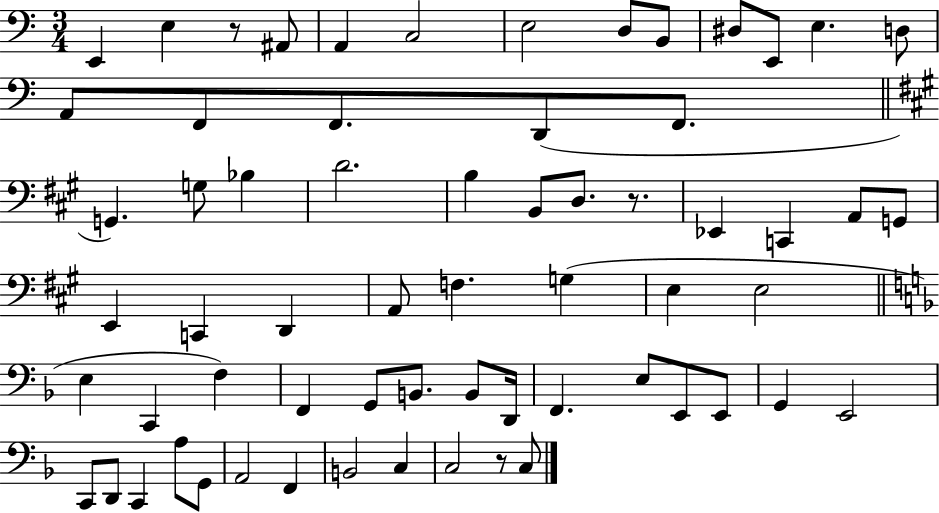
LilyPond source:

{
  \clef bass
  \numericTimeSignature
  \time 3/4
  \key c \major
  e,4 e4 r8 ais,8 | a,4 c2 | e2 d8 b,8 | dis8 e,8 e4. d8 | \break a,8 f,8 f,8. d,8( f,8. | \bar "||" \break \key a \major g,4.) g8 bes4 | d'2. | b4 b,8 d8. r8. | ees,4 c,4 a,8 g,8 | \break e,4 c,4 d,4 | a,8 f4. g4( | e4 e2 | \bar "||" \break \key d \minor e4 c,4 f4) | f,4 g,8 b,8. b,8 d,16 | f,4. e8 e,8 e,8 | g,4 e,2 | \break c,8 d,8 c,4 a8 g,8 | a,2 f,4 | b,2 c4 | c2 r8 c8 | \break \bar "|."
}